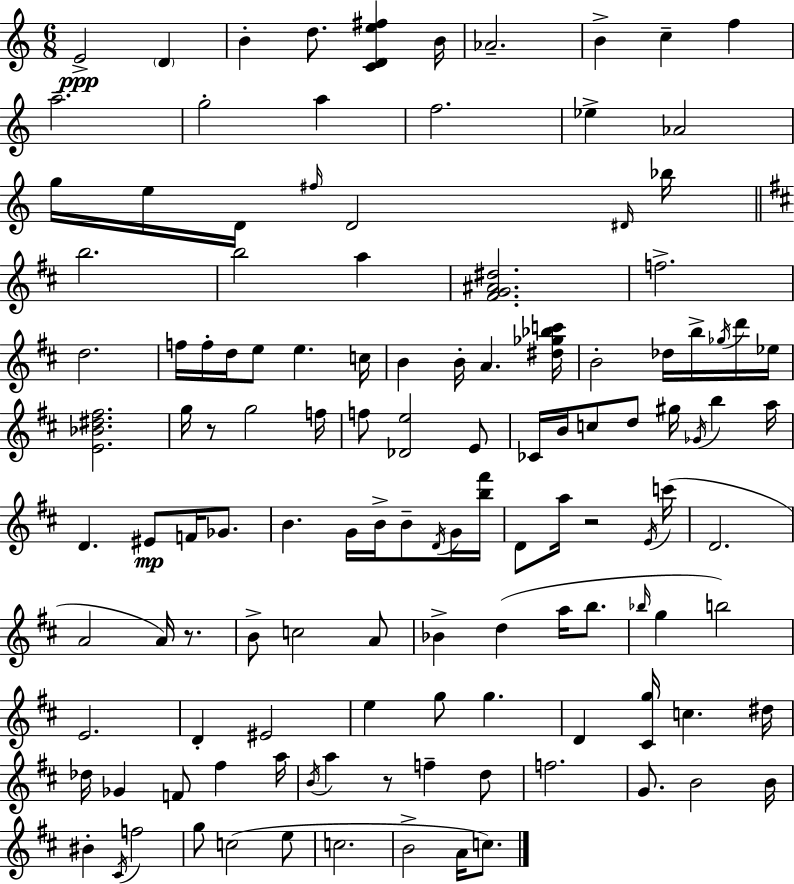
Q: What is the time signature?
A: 6/8